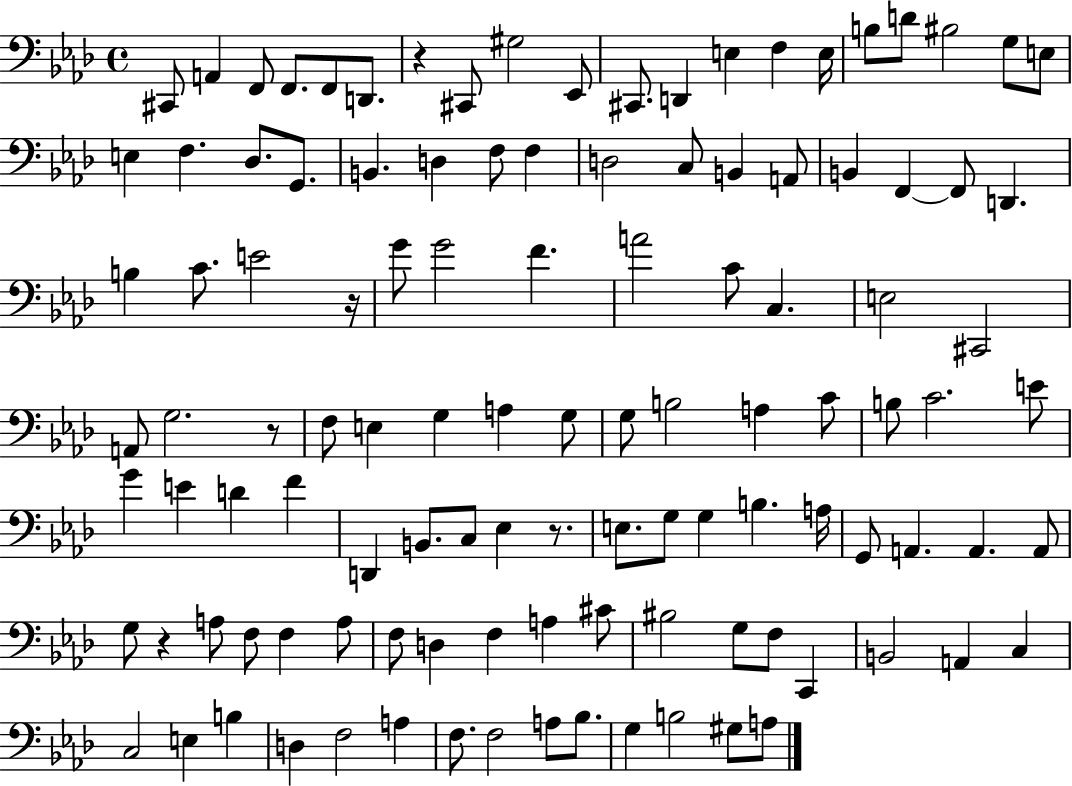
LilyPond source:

{
  \clef bass
  \time 4/4
  \defaultTimeSignature
  \key aes \major
  cis,8 a,4 f,8 f,8. f,8 d,8. | r4 cis,8 gis2 ees,8 | cis,8. d,4 e4 f4 e16 | b8 d'8 bis2 g8 e8 | \break e4 f4. des8. g,8. | b,4. d4 f8 f4 | d2 c8 b,4 a,8 | b,4 f,4~ f,8 d,4. | \break b4 c'8. e'2 r16 | g'8 g'2 f'4. | a'2 c'8 c4. | e2 cis,2 | \break a,8 g2. r8 | f8 e4 g4 a4 g8 | g8 b2 a4 c'8 | b8 c'2. e'8 | \break g'4 e'4 d'4 f'4 | d,4 b,8. c8 ees4 r8. | e8. g8 g4 b4. a16 | g,8 a,4. a,4. a,8 | \break g8 r4 a8 f8 f4 a8 | f8 d4 f4 a4 cis'8 | bis2 g8 f8 c,4 | b,2 a,4 c4 | \break c2 e4 b4 | d4 f2 a4 | f8. f2 a8 bes8. | g4 b2 gis8 a8 | \break \bar "|."
}